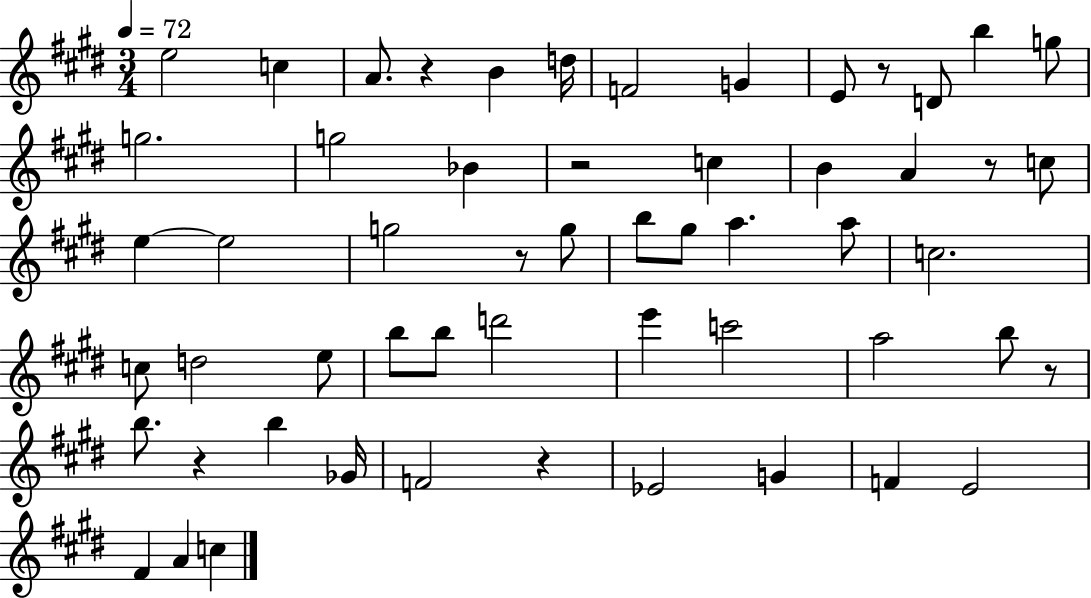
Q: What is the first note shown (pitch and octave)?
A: E5